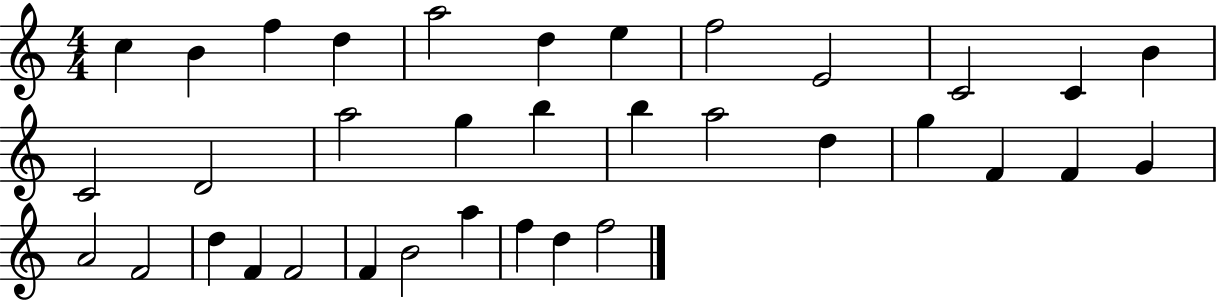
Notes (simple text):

C5/q B4/q F5/q D5/q A5/h D5/q E5/q F5/h E4/h C4/h C4/q B4/q C4/h D4/h A5/h G5/q B5/q B5/q A5/h D5/q G5/q F4/q F4/q G4/q A4/h F4/h D5/q F4/q F4/h F4/q B4/h A5/q F5/q D5/q F5/h